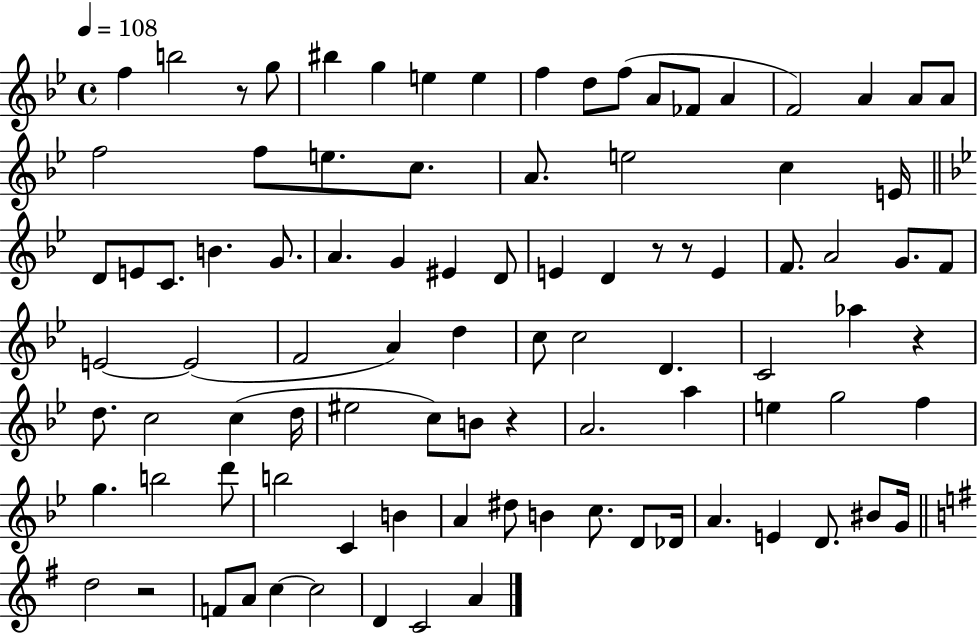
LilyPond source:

{
  \clef treble
  \time 4/4
  \defaultTimeSignature
  \key bes \major
  \tempo 4 = 108
  f''4 b''2 r8 g''8 | bis''4 g''4 e''4 e''4 | f''4 d''8 f''8( a'8 fes'8 a'4 | f'2) a'4 a'8 a'8 | \break f''2 f''8 e''8. c''8. | a'8. e''2 c''4 e'16 | \bar "||" \break \key bes \major d'8 e'8 c'8. b'4. g'8. | a'4. g'4 eis'4 d'8 | e'4 d'4 r8 r8 e'4 | f'8. a'2 g'8. f'8 | \break e'2~ e'2( | f'2 a'4) d''4 | c''8 c''2 d'4. | c'2 aes''4 r4 | \break d''8. c''2 c''4( d''16 | eis''2 c''8) b'8 r4 | a'2. a''4 | e''4 g''2 f''4 | \break g''4. b''2 d'''8 | b''2 c'4 b'4 | a'4 dis''8 b'4 c''8. d'8 des'16 | a'4. e'4 d'8. bis'8 g'16 | \break \bar "||" \break \key g \major d''2 r2 | f'8 a'8 c''4~ c''2 | d'4 c'2 a'4 | \bar "|."
}